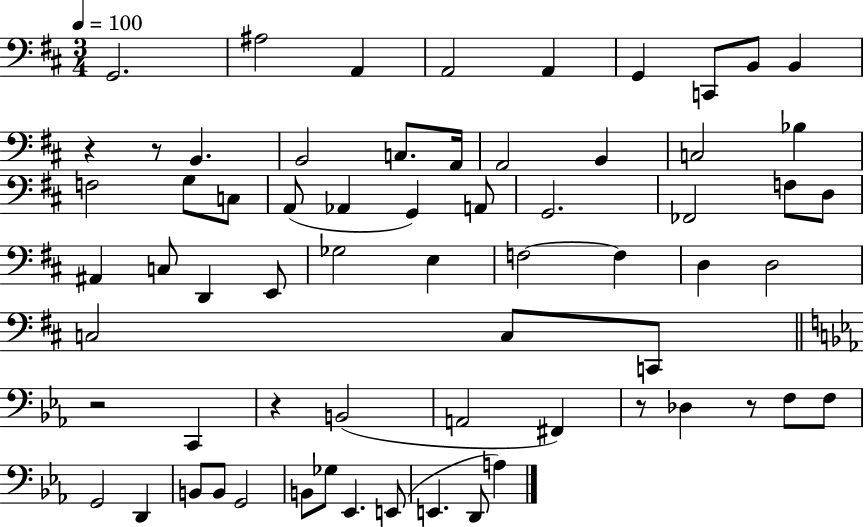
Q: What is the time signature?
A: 3/4